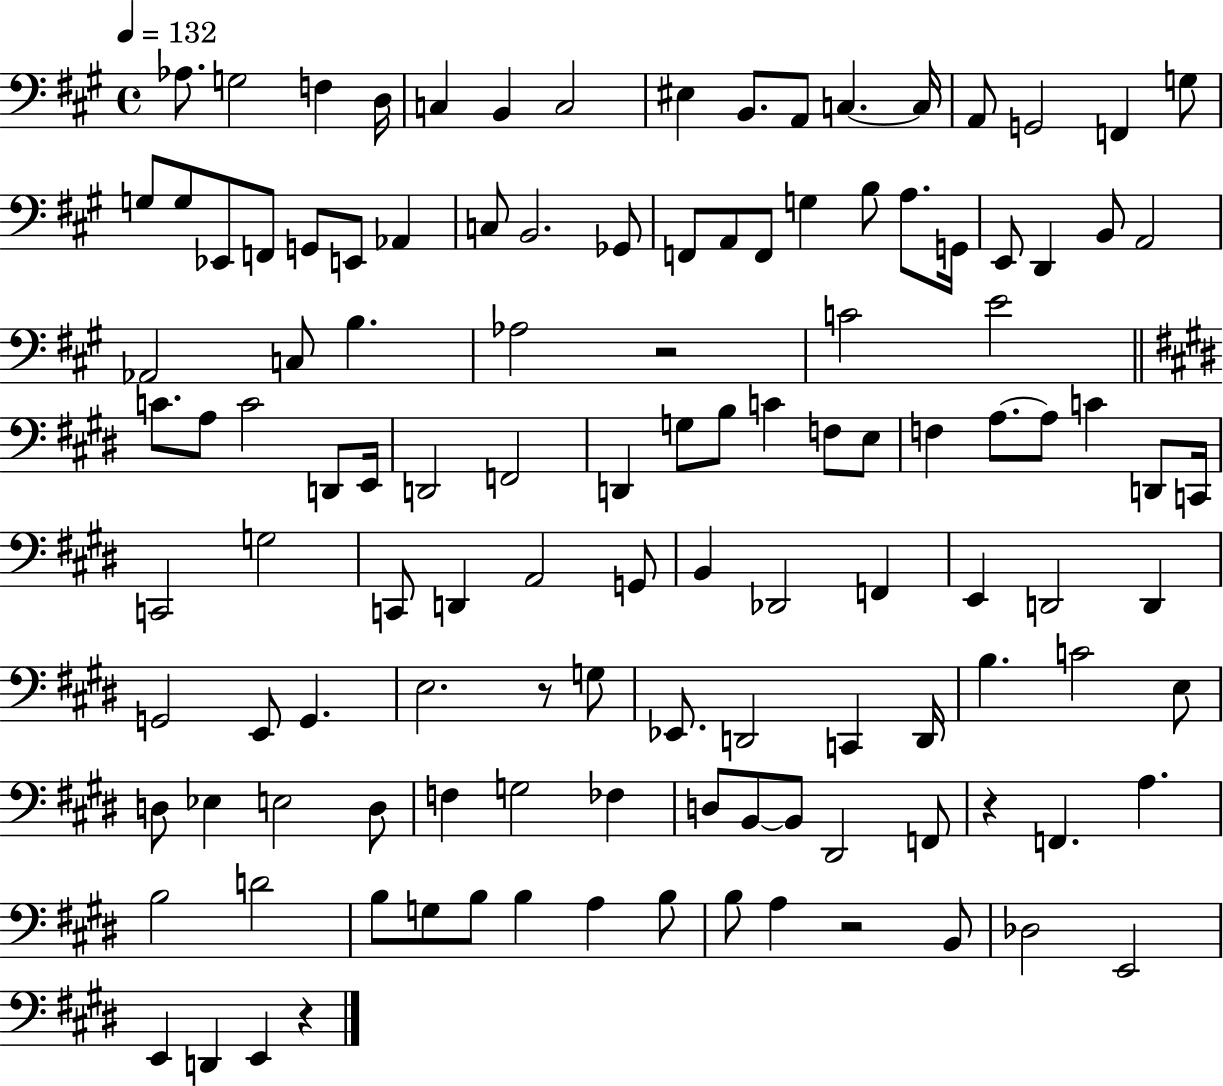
X:1
T:
M:C
L:1/8
Q:1/4=132
K:A clef=bass
_A,3/2 =G,4 =F,2 D,/2 | =C,2 B,,2 =C,4 | ^E,2 B,,3/2 A,, =C,3- =C,/2 | A,, =G,,4 =F,,2 =G, |
=G, =G, _E,, =F,, =G,, =E,, _A,,2 | =C, B,,6 _G,, | =F,, A,, =F,, =G,2 B, A,3/2 =G,,/2 | E,, D,,2 B,, A,,4 |
_A,,4 =C, B,3 | _A,4 z4 | =C4 E4 ||
K:E clef=bass
=C3/2 A, =C4 =D,, E,,/2 | =D,,4 =F,,4 | =D,,2 =G, B, =C2 =F, E, | =F,2 A,3/2- A, =C2 =D,, =C,,/2 |
=C,,4 =G,4 | =C,, =D,,2 A,,4 =G,, | B,,2 _D,,4 =F,,2 | E,,2 =D,,4 =D,,2 |
=G,,4 E,, =G,,3 | E,6 z =G, | _E,,3/2 =D,,4 =C,,2 =D,,/2 | B,3 =C4 E, |
=D, _E,2 =E,4 =D, | =F,2 =G,4 _F,2 | =D, B,,- B,, ^D,,4 =F,, | z2 =F,,3 A,3 |
B,4 =D4 | B, =G, B, B,2 A,2 B, | B, A,2 z4 B,, | _D,4 E,,4 |
E,,2 =D,,2 E,,2 z2 |]